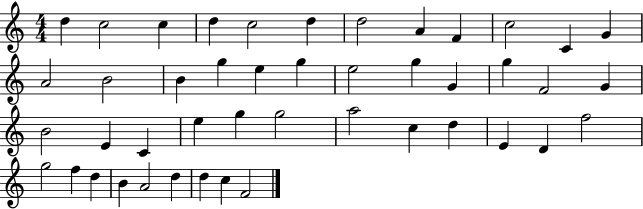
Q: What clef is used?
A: treble